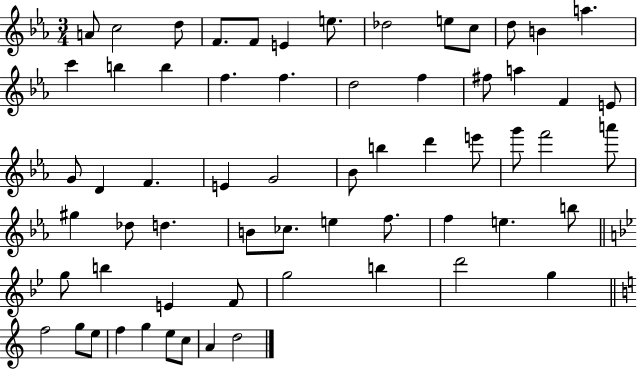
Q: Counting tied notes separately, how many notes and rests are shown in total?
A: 63